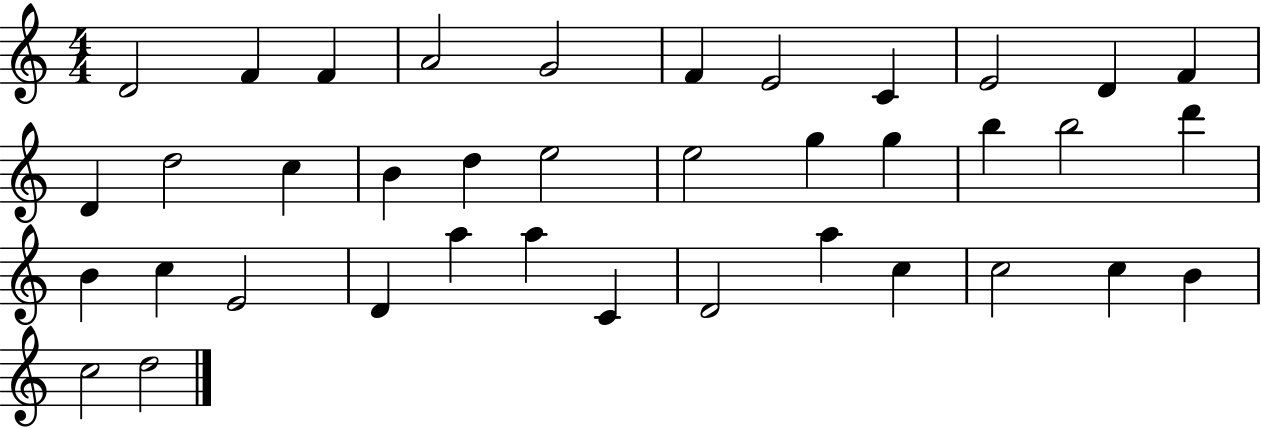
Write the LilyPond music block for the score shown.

{
  \clef treble
  \numericTimeSignature
  \time 4/4
  \key c \major
  d'2 f'4 f'4 | a'2 g'2 | f'4 e'2 c'4 | e'2 d'4 f'4 | \break d'4 d''2 c''4 | b'4 d''4 e''2 | e''2 g''4 g''4 | b''4 b''2 d'''4 | \break b'4 c''4 e'2 | d'4 a''4 a''4 c'4 | d'2 a''4 c''4 | c''2 c''4 b'4 | \break c''2 d''2 | \bar "|."
}